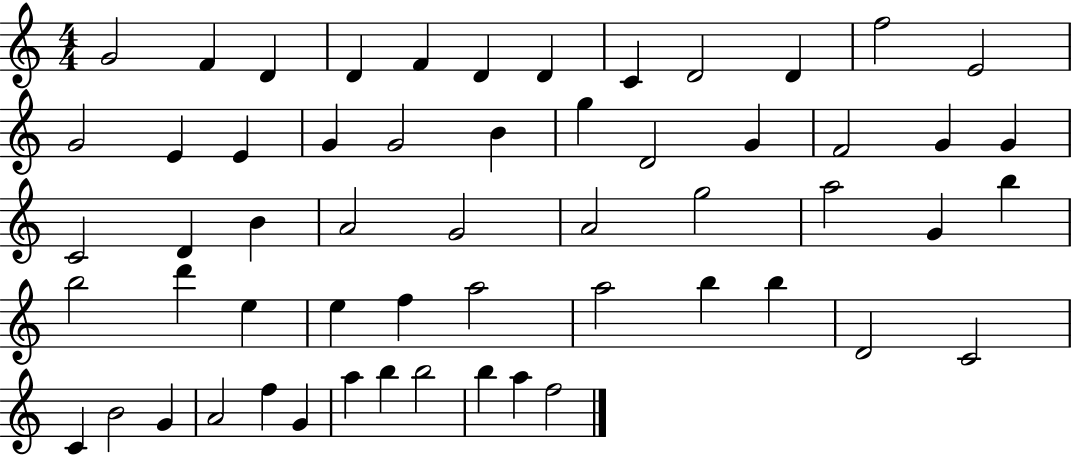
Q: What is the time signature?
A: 4/4